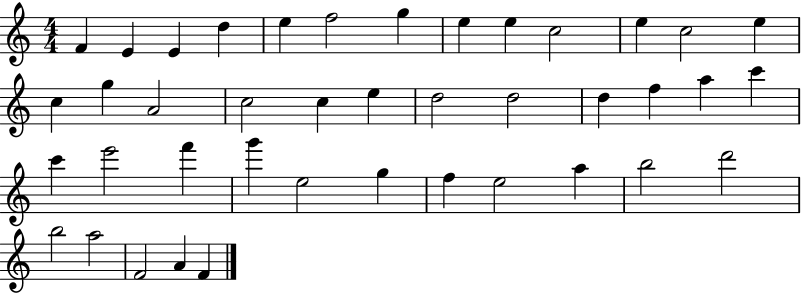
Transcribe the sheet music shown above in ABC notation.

X:1
T:
M:4/4
L:1/8
K:C
F2 E2 E2 d2 | e2 f4 g2 | e2 e2 c4 | e2 c4 e2 |
c2 g2 A4 | c4 c2 e2 | d4 d4 | d2 f2 a2 c'2 |
c'2 e'4 f'2 | g'2 e4 g2 | f2 e4 a2 | b4 d'4 |
b4 a4 | F4 A2 F2 |]